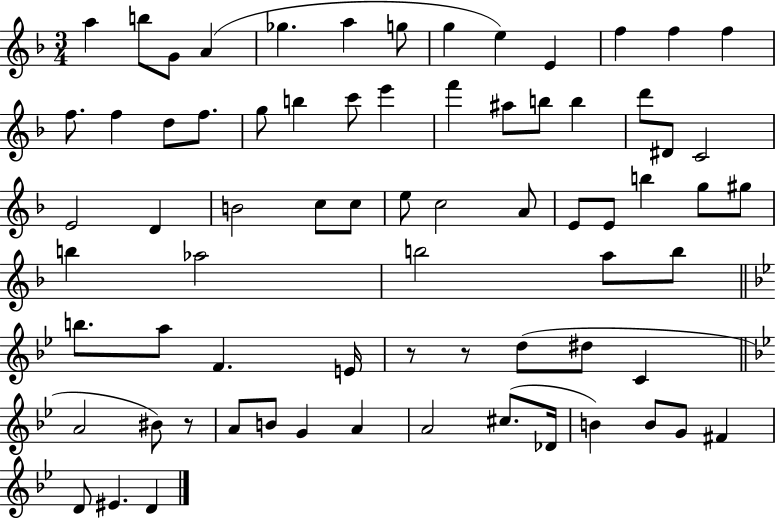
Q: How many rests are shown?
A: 3